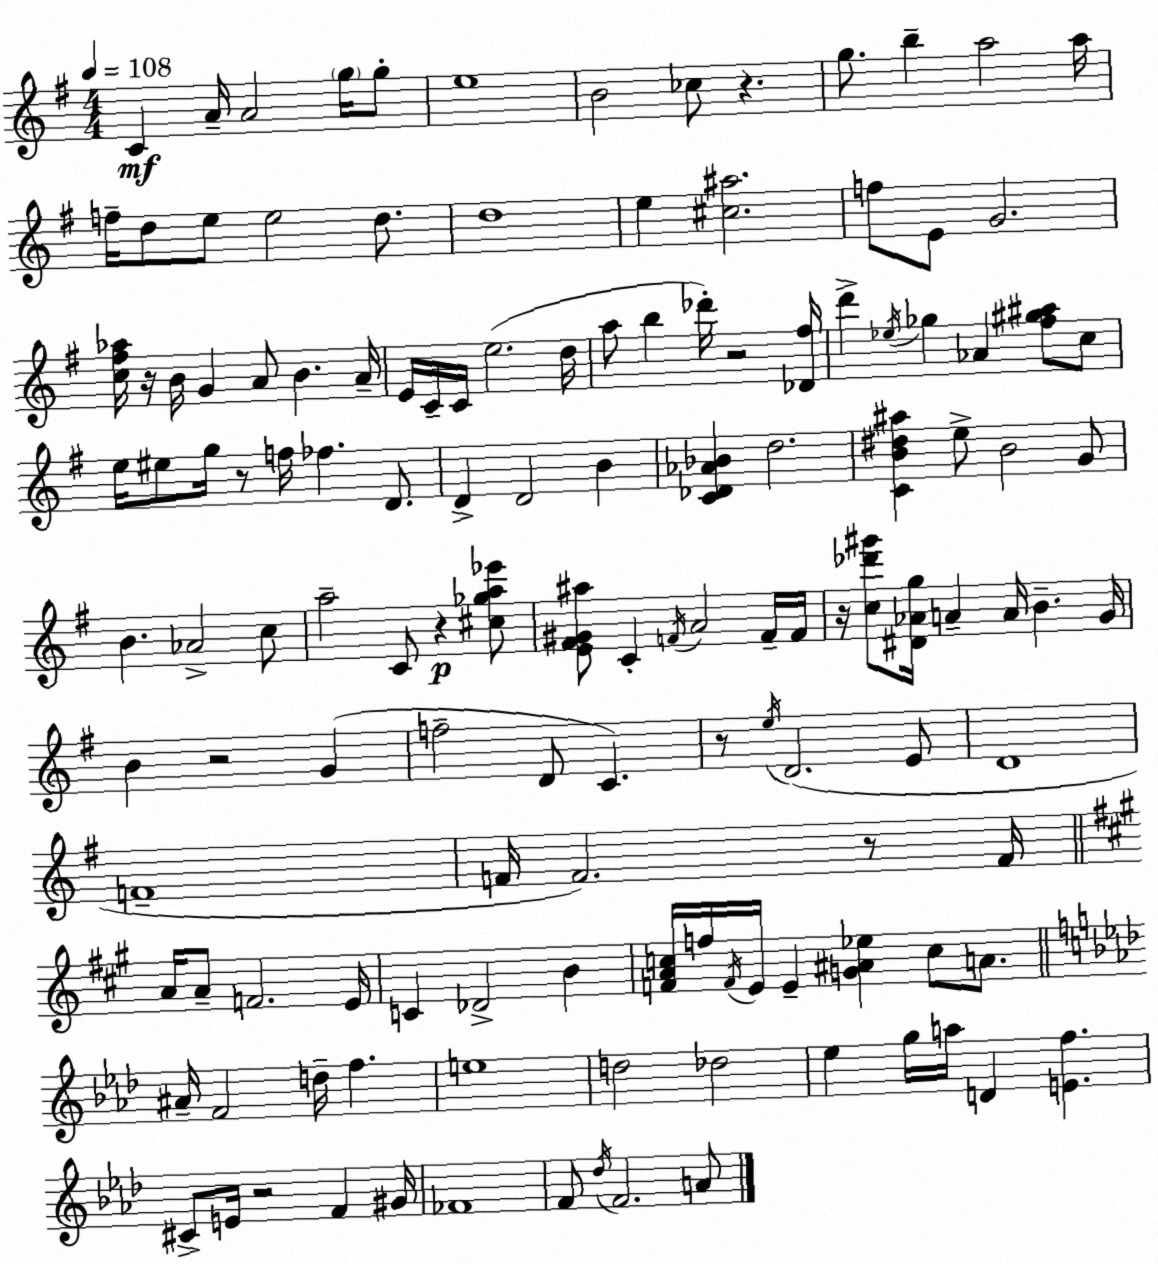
X:1
T:
M:4/4
L:1/8
Q:1/4=108
K:G
!mf!C2 !tenuto!A/2 A4 g/2 .g | e8 | B4 _c z3 | g3/2 !tenuto!b2 a4 a/2 |
!tenuto!=f/2 d e e4 d3/2 | d8 | e2 [^c^a]6 | =f E G6 |
[cf_a]/2 z/2 B/2 G2 =A B3 !tenuto!=A/2 | E/2 !tenuto!C/2 C/2 (e6 d/2 | a b2 ._d'/2) z4 [_Df]/2 | !accent!d'2 {/_e/2} _g2 _A2 [f^g^a] c |
e/2 ^e g/2 z =f/2 _f3 D3/2 | !accent!D2 D4 B2 | [C_D_A_B]2 =d6 | [CB^d^a]2 !accent!e B4 G |
B3 !accent!_A4 c | !tenuto!a4 C !p!z2 [^c_ga_e'] | [EF^G^a] .C2 {/=F/2} =A4 !tenuto!=F/2 =F/2 | z/2 [c_d'^g'] [^D_A=g]/2 !tenuto!=A2 =A/2 !tenuto!B3 =G/2 |
B2 z4 (G2 | !tenuto!=f4 D C3) | z {/e/2} (D6 E | D8 |
!tenuto!=F8 | =F/2 =F6) z =F/2 ||
K:A
A/2 !tenuto!A =F6 E/2 | =C2 !accent!_D4 B2 | [=FA=c]/2 =f/2 {/=F/2} E/2 !tenuto!E2 [=G^A_e]2 =c =A3/2 ||
K:Ab
!tenuto!^A/2 F4 !tenuto!=d/2 f3 | =e8 | =d4 _d4 | e2 g/2 =a/2 =D2 [=Ef]3 |
!accent!^C =E/2 z4 F2 ^G/2 | _F8 | F {/d/2} F6 =A |]